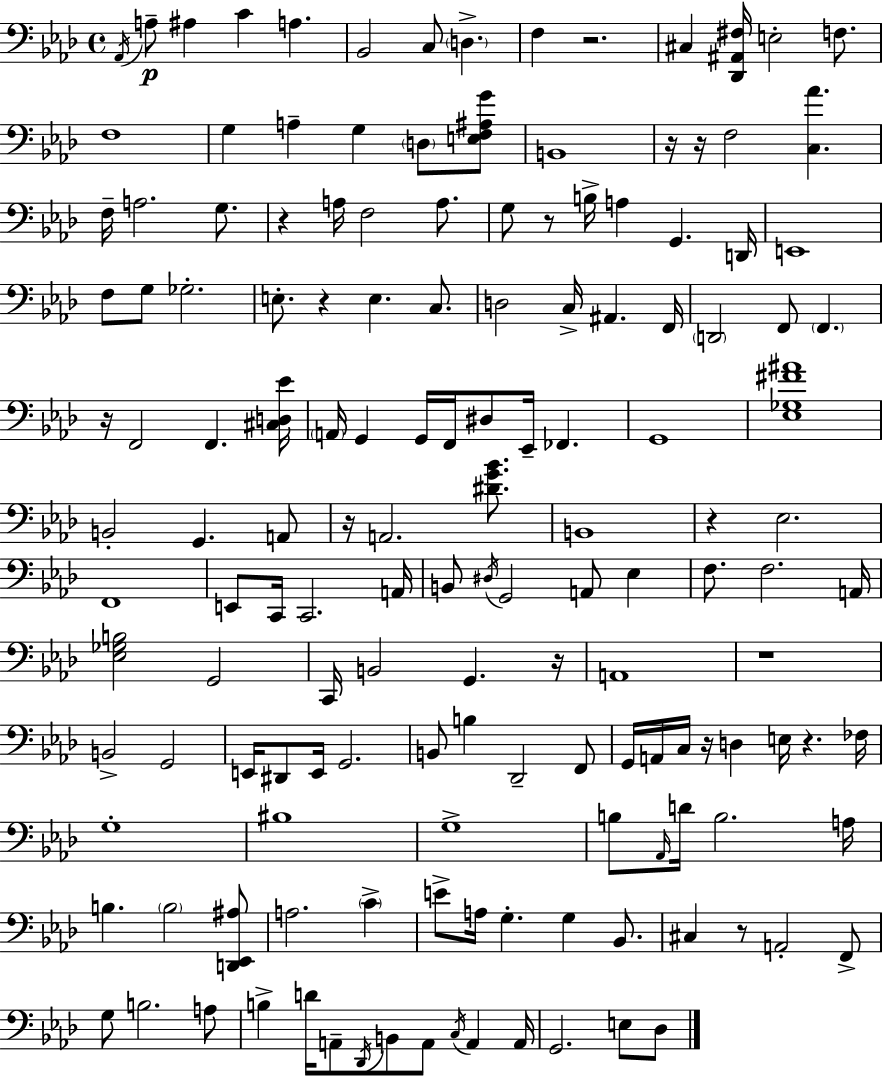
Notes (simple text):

{Ab2/s} A3/e A#3/q C4/q A3/q. Bb2/h C3/e D3/q. F3/q R/h. C#3/q [Db2,A#2,F#3]/s E3/h F3/e. F3/w G3/q A3/q G3/q D3/e [E3,F3,A#3,G4]/e B2/w R/s R/s F3/h [C3,Ab4]/q. F3/s A3/h. G3/e. R/q A3/s F3/h A3/e. G3/e R/e B3/s A3/q G2/q. D2/s E2/w F3/e G3/e Gb3/h. E3/e. R/q E3/q. C3/e. D3/h C3/s A#2/q. F2/s D2/h F2/e F2/q. R/s F2/h F2/q. [C#3,D3,Eb4]/s A2/s G2/q G2/s F2/s D#3/e Eb2/s Fb2/q. G2/w [Eb3,Gb3,F#4,A#4]/w B2/h G2/q. A2/e R/s A2/h. [D#4,G4,Bb4]/e. B2/w R/q Eb3/h. F2/w E2/e C2/s C2/h. A2/s B2/e {D#3/s} G2/h A2/e Eb3/q F3/e. F3/h. A2/s [Eb3,Gb3,B3]/h G2/h C2/s B2/h G2/q. R/s A2/w R/w B2/h G2/h E2/s D#2/e E2/s G2/h. B2/e B3/q Db2/h F2/e G2/s A2/s C3/s R/s D3/q E3/s R/q. Fb3/s G3/w B#3/w G3/w B3/e {Ab2/s} D4/s B3/h. A3/s B3/q. B3/h [D2,Eb2,A#3]/e A3/h. C4/q E4/e A3/s G3/q. G3/q Bb2/e. C#3/q R/e A2/h F2/e G3/e B3/h. A3/e B3/q D4/s A2/e {Db2/s} B2/e A2/e {C3/s} A2/q A2/s G2/h. E3/e Db3/e